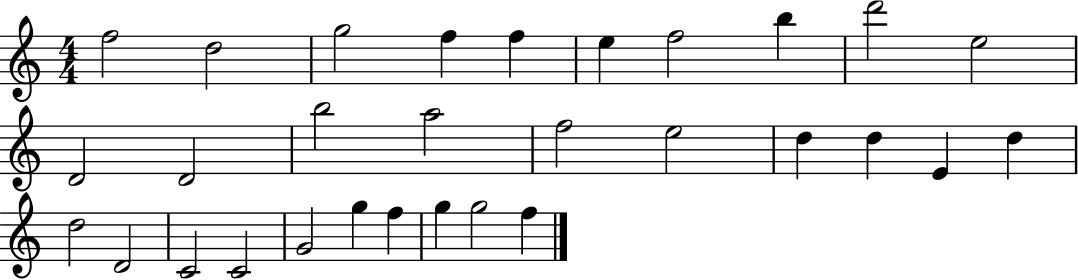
{
  \clef treble
  \numericTimeSignature
  \time 4/4
  \key c \major
  f''2 d''2 | g''2 f''4 f''4 | e''4 f''2 b''4 | d'''2 e''2 | \break d'2 d'2 | b''2 a''2 | f''2 e''2 | d''4 d''4 e'4 d''4 | \break d''2 d'2 | c'2 c'2 | g'2 g''4 f''4 | g''4 g''2 f''4 | \break \bar "|."
}